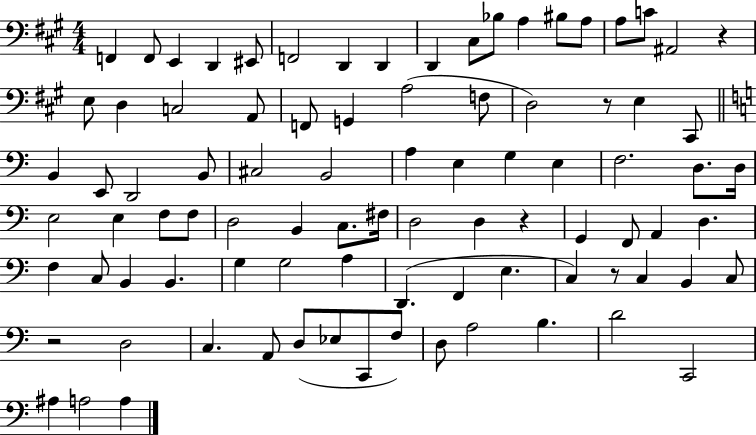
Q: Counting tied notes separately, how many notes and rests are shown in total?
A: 89